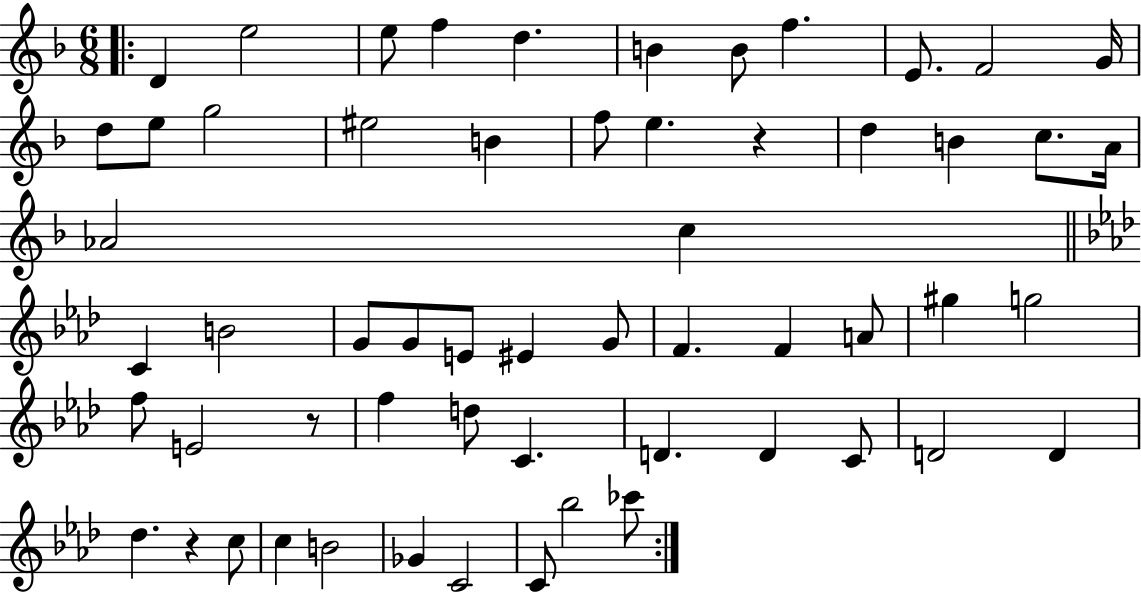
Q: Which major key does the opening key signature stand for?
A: F major